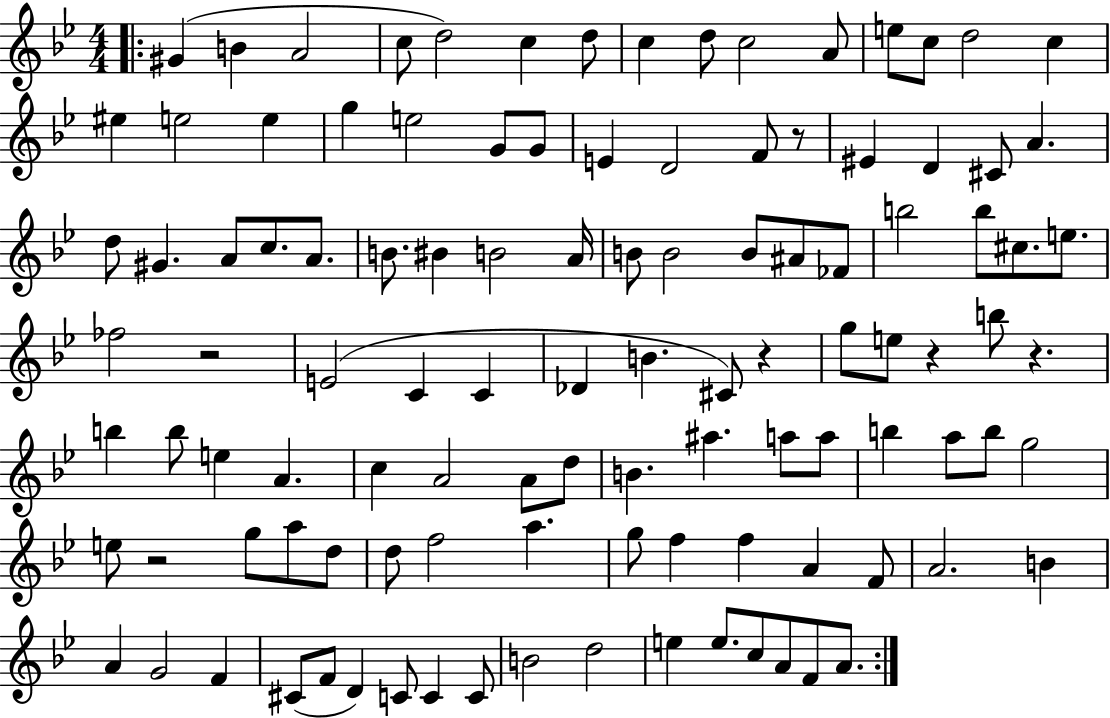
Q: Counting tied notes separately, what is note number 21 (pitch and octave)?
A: G4